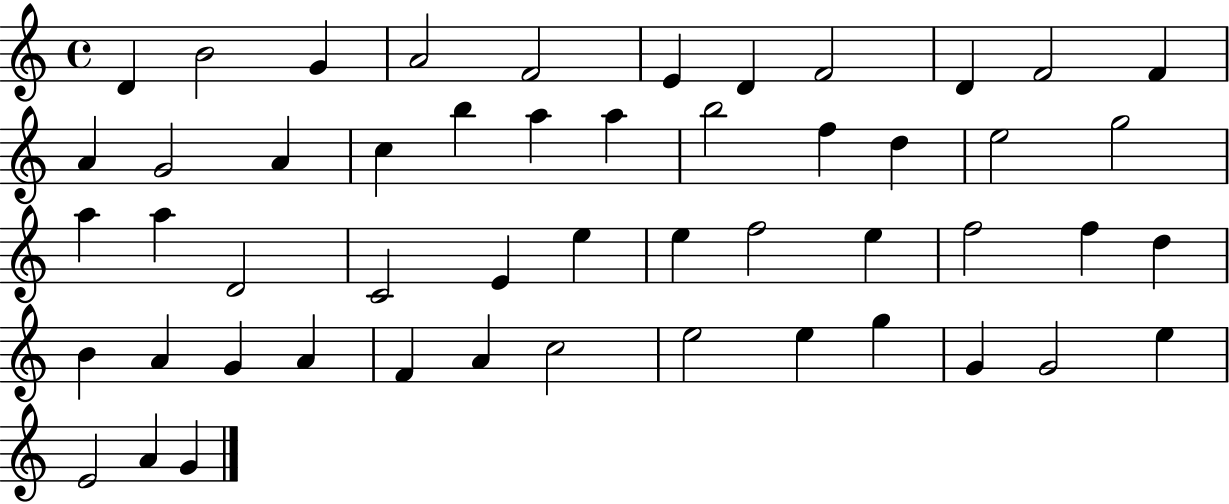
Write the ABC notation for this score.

X:1
T:
M:C
L:1/8
K:C
D2 B4 G2 | A4 F4 | E2 D2 F4 | D2 F4 F2 |
A2 G4 A2 | c2 b2 a2 a2 | b4 f2 d2 | e4 g4 |
a2 a2 D4 | C4 E2 e2 | e2 f4 e2 | f4 f2 d2 |
B2 A2 G2 A2 | F2 A2 c4 | e4 e2 g2 | G2 G4 e2 |
E4 A2 G2 |]